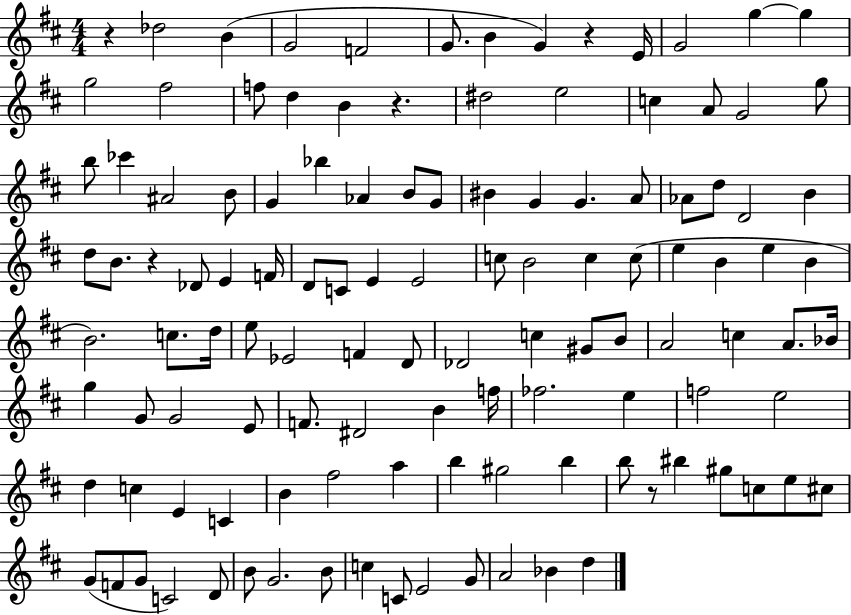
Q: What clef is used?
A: treble